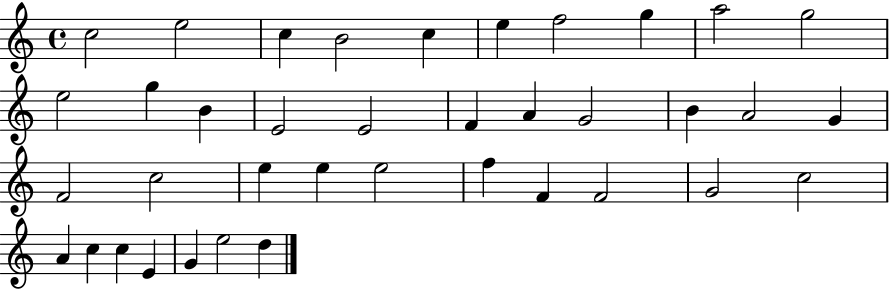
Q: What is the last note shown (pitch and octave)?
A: D5